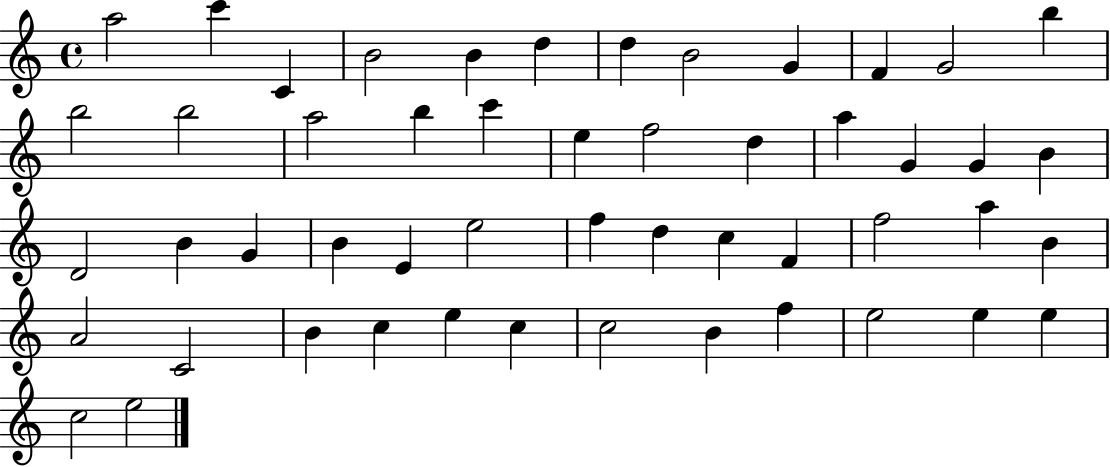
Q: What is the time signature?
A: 4/4